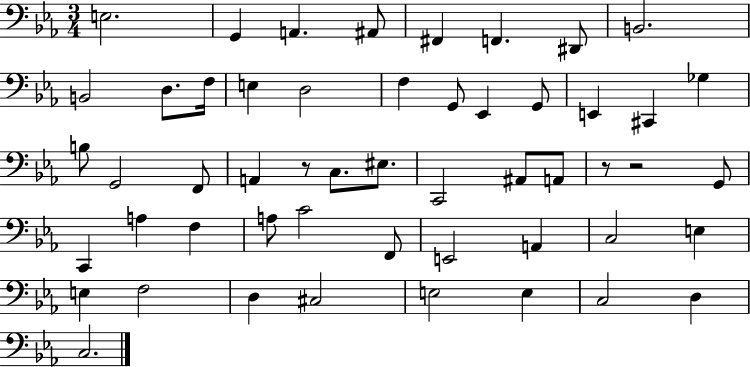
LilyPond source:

{
  \clef bass
  \numericTimeSignature
  \time 3/4
  \key ees \major
  e2. | g,4 a,4. ais,8 | fis,4 f,4. dis,8 | b,2. | \break b,2 d8. f16 | e4 d2 | f4 g,8 ees,4 g,8 | e,4 cis,4 ges4 | \break b8 g,2 f,8 | a,4 r8 c8. eis8. | c,2 ais,8 a,8 | r8 r2 g,8 | \break c,4 a4 f4 | a8 c'2 f,8 | e,2 a,4 | c2 e4 | \break e4 f2 | d4 cis2 | e2 e4 | c2 d4 | \break c2. | \bar "|."
}